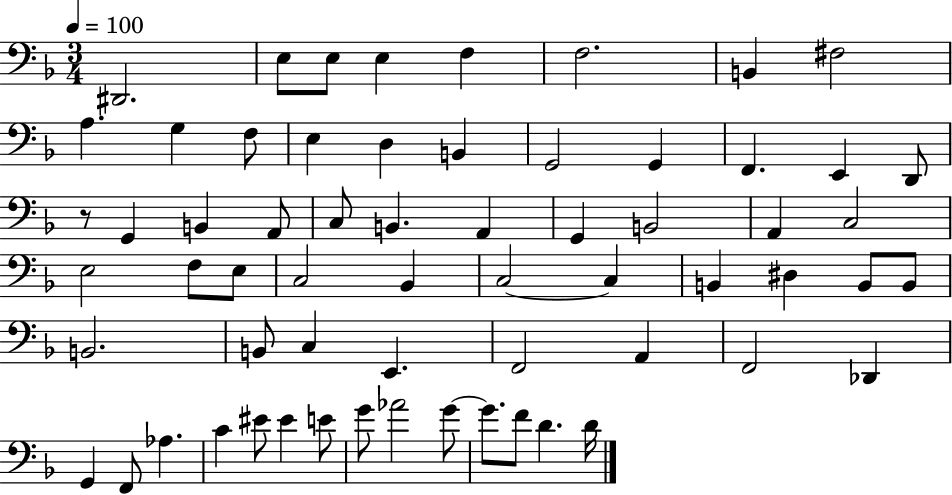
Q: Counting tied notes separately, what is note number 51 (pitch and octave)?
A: Ab3